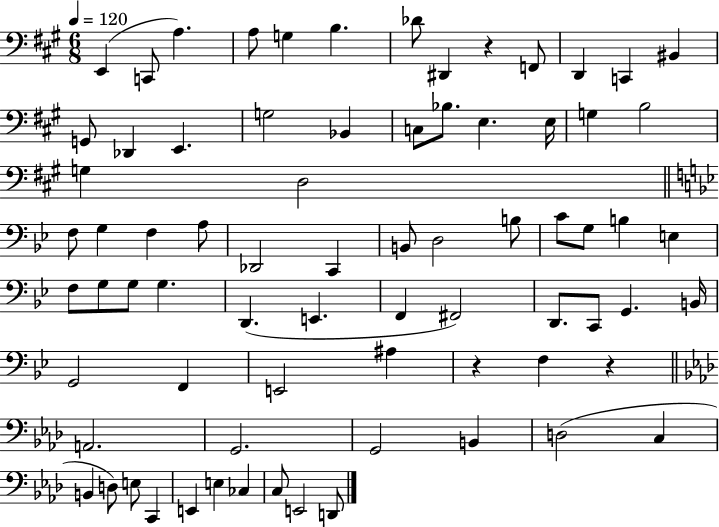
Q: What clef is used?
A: bass